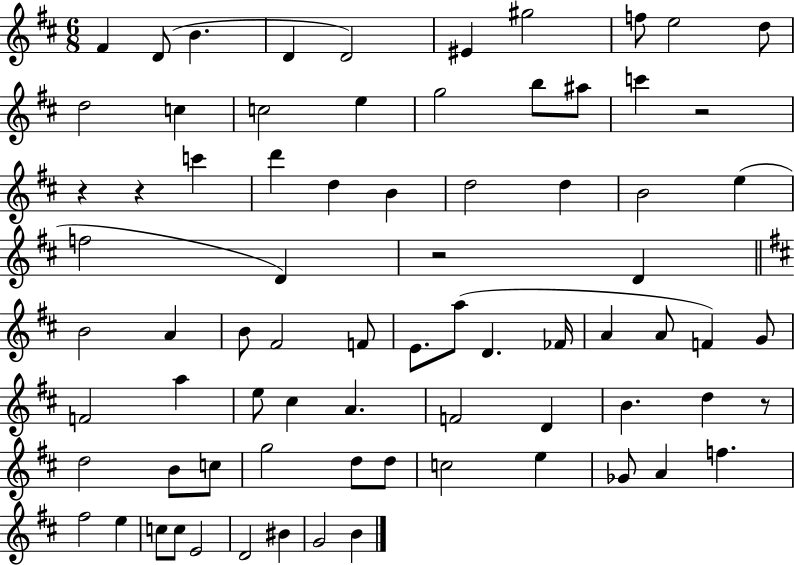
F#4/q D4/e B4/q. D4/q D4/h E#4/q G#5/h F5/e E5/h D5/e D5/h C5/q C5/h E5/q G5/h B5/e A#5/e C6/q R/h R/q R/q C6/q D6/q D5/q B4/q D5/h D5/q B4/h E5/q F5/h D4/q R/h D4/q B4/h A4/q B4/e F#4/h F4/e E4/e. A5/e D4/q. Fb4/s A4/q A4/e F4/q G4/e F4/h A5/q E5/e C#5/q A4/q. F4/h D4/q B4/q. D5/q R/e D5/h B4/e C5/e G5/h D5/e D5/e C5/h E5/q Gb4/e A4/q F5/q. F#5/h E5/q C5/e C5/e E4/h D4/h B#4/q G4/h B4/q